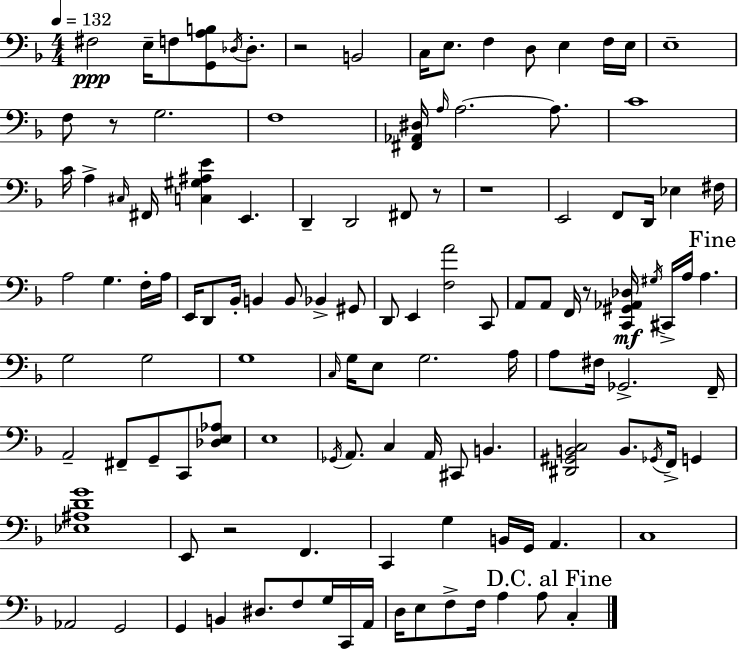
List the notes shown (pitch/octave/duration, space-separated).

F#3/h E3/s F3/e [G2,A3,B3]/e {Db3/s} Db3/e. R/h B2/h C3/s E3/e. F3/q D3/e E3/q F3/s E3/s E3/w F3/e R/e G3/h. F3/w [F#2,Ab2,D#3]/s {A3/s} A3/h. A3/e. C4/w C4/s A3/q {C#3/s} F#2/s [C3,G#3,A#3,E4]/q E2/q. D2/q D2/h F#2/e R/e R/w E2/h F2/e D2/s Eb3/q F#3/s A3/h G3/q. F3/s A3/s E2/s D2/e Bb2/s B2/q B2/e Bb2/q G#2/e D2/e E2/q [F3,A4]/h C2/e A2/e A2/e F2/s R/e [C2,G#2,Ab2,Db3]/s {G#3/s} C#2/s A3/s A3/q. G3/h G3/h G3/w {C3/s} G3/s E3/e G3/h. A3/s A3/e F#3/s Gb2/h. F2/s A2/h F#2/e G2/e C2/e [Db3,E3,Ab3]/e E3/w {Gb2/s} A2/e. C3/q A2/s C#2/e B2/q. [D#2,G#2,B2,C3]/h B2/e. {Gb2/s} F2/s G2/q [Eb3,A#3,D4,G4]/w E2/e R/h F2/q. C2/q G3/q B2/s G2/s A2/q. C3/w Ab2/h G2/h G2/q B2/q D#3/e. F3/e G3/s C2/s A2/s D3/s E3/e F3/e F3/s A3/q A3/e C3/q